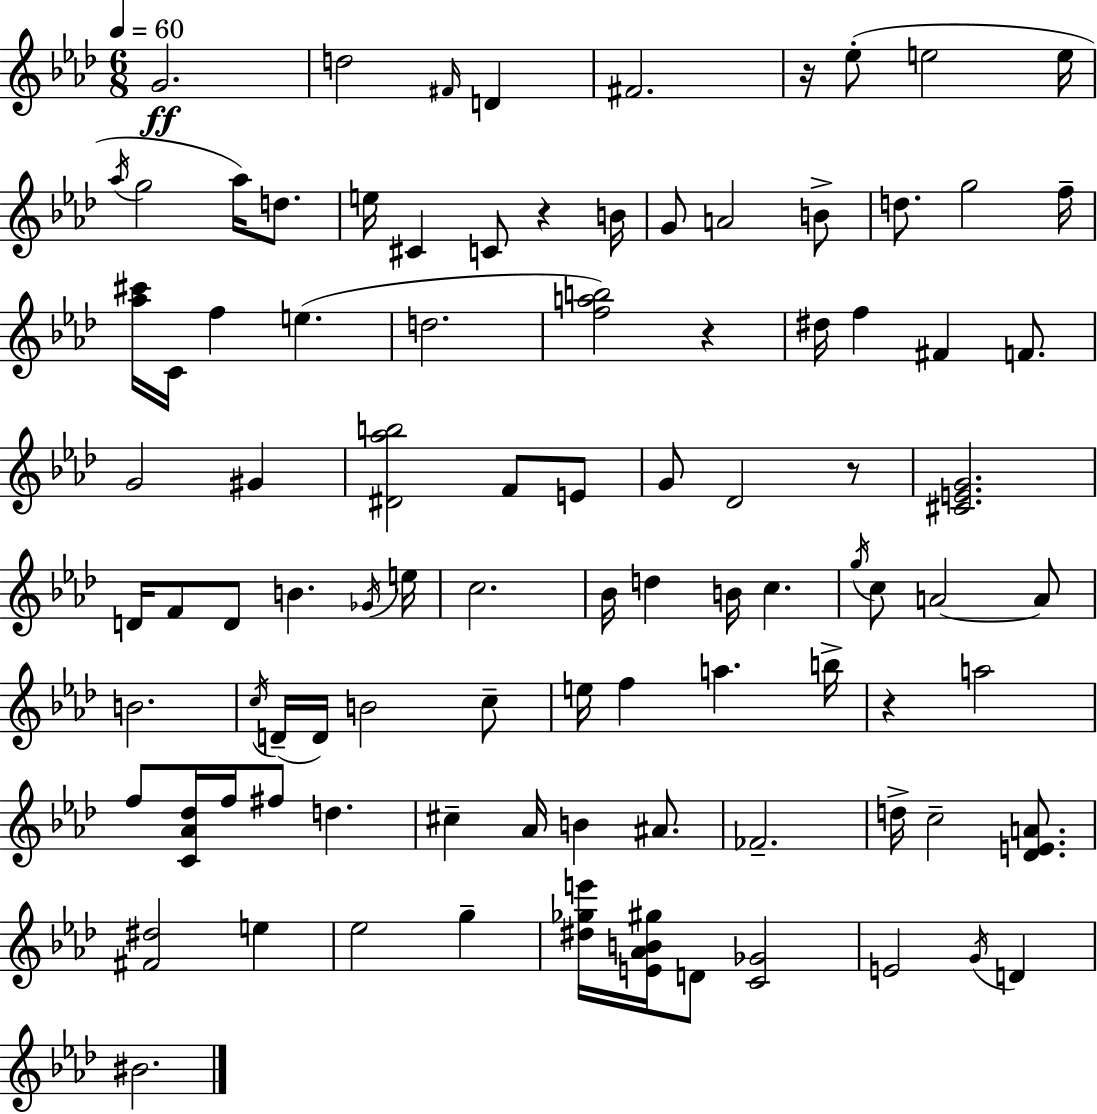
G4/h. D5/h {F#4/s} D4/q F#4/h. R/s Eb5/e E5/h E5/s {Ab5/s} G5/h Ab5/s D5/e. E5/s C#4/q C4/e R/q B4/s G4/e A4/h B4/e D5/e. G5/h F5/s [Ab5,C#6]/s C4/s F5/q E5/q. D5/h. [F5,A5,B5]/h R/q D#5/s F5/q F#4/q F4/e. G4/h G#4/q [D#4,Ab5,B5]/h F4/e E4/e G4/e Db4/h R/e [C#4,E4,G4]/h. D4/s F4/e D4/e B4/q. {Gb4/s} E5/s C5/h. Bb4/s D5/q B4/s C5/q. {G5/s} C5/e A4/h A4/e B4/h. {C5/s} D4/s D4/s B4/h C5/e E5/s F5/q A5/q. B5/s R/q A5/h F5/e [C4,Ab4,Db5]/s F5/s F#5/e D5/q. C#5/q Ab4/s B4/q A#4/e. Fb4/h. D5/s C5/h [Db4,E4,A4]/e. [F#4,D#5]/h E5/q Eb5/h G5/q [D#5,Gb5,E6]/s [E4,Ab4,B4,G#5]/s D4/e [C4,Gb4]/h E4/h {G4/s} D4/q B#4/h.